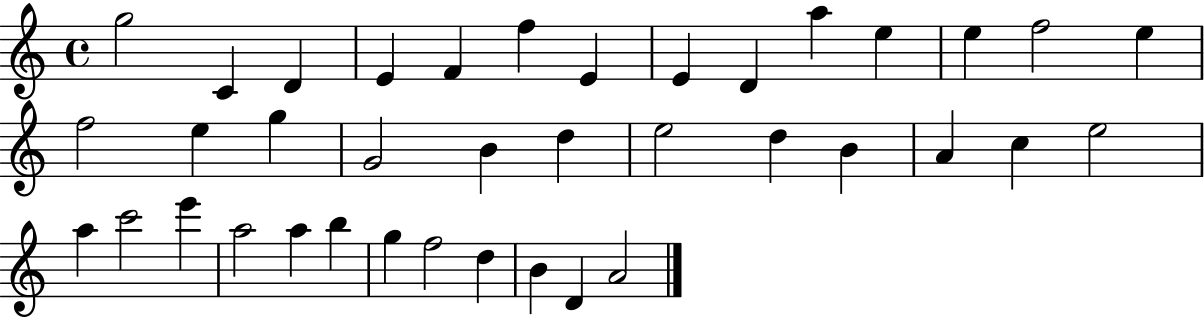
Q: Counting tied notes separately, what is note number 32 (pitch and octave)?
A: B5